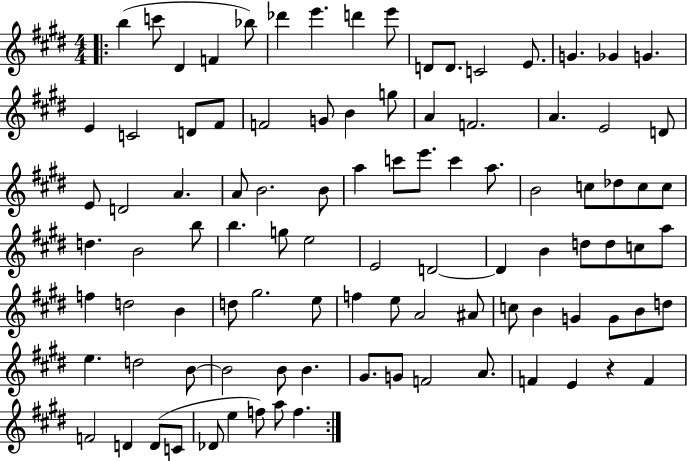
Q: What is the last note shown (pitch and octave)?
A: F5